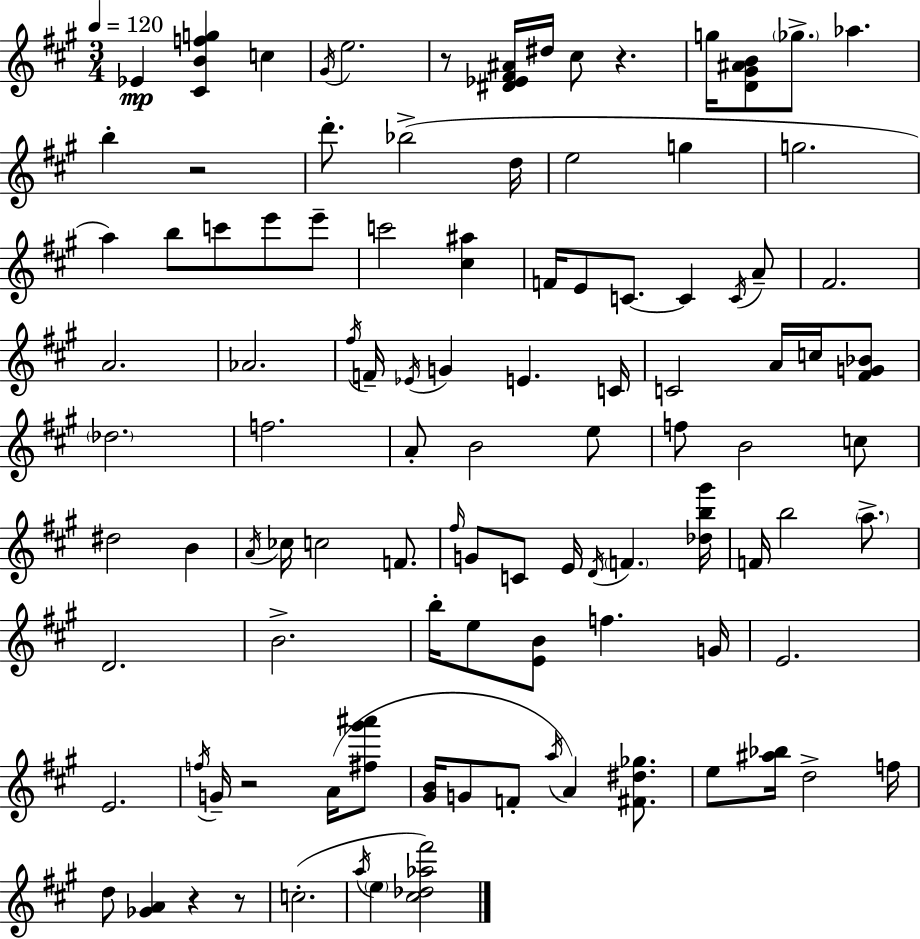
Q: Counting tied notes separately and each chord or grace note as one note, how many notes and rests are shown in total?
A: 104